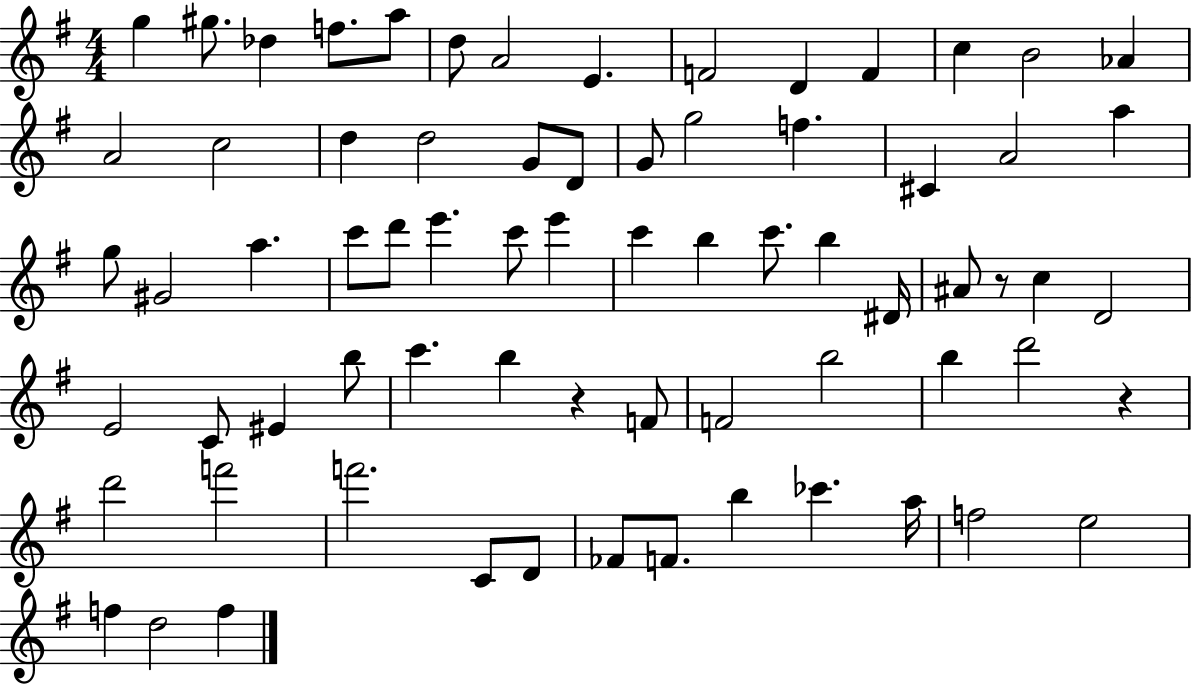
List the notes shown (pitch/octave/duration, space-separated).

G5/q G#5/e. Db5/q F5/e. A5/e D5/e A4/h E4/q. F4/h D4/q F4/q C5/q B4/h Ab4/q A4/h C5/h D5/q D5/h G4/e D4/e G4/e G5/h F5/q. C#4/q A4/h A5/q G5/e G#4/h A5/q. C6/e D6/e E6/q. C6/e E6/q C6/q B5/q C6/e. B5/q D#4/s A#4/e R/e C5/q D4/h E4/h C4/e E#4/q B5/e C6/q. B5/q R/q F4/e F4/h B5/h B5/q D6/h R/q D6/h F6/h F6/h. C4/e D4/e Fb4/e F4/e. B5/q Cb6/q. A5/s F5/h E5/h F5/q D5/h F5/q